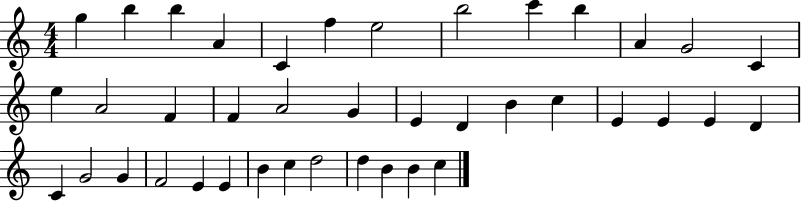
G5/q B5/q B5/q A4/q C4/q F5/q E5/h B5/h C6/q B5/q A4/q G4/h C4/q E5/q A4/h F4/q F4/q A4/h G4/q E4/q D4/q B4/q C5/q E4/q E4/q E4/q D4/q C4/q G4/h G4/q F4/h E4/q E4/q B4/q C5/q D5/h D5/q B4/q B4/q C5/q